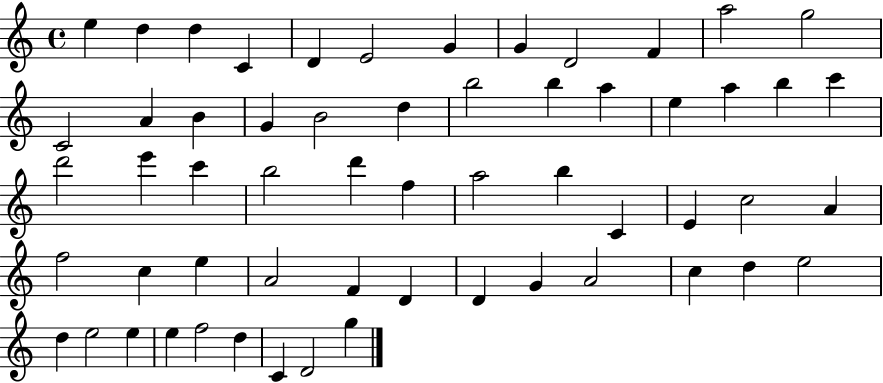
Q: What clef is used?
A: treble